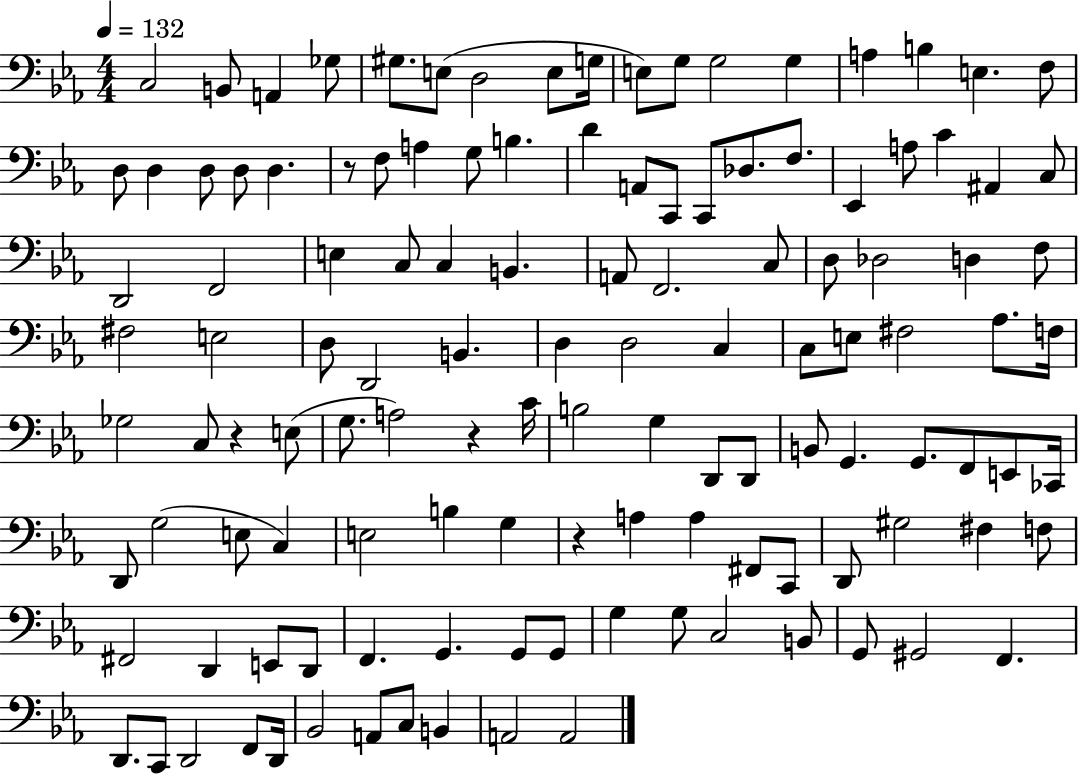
X:1
T:
M:4/4
L:1/8
Q:1/4=132
K:Eb clef=bass
C,4 =B,, =A,,2 _G, | ^G,3/2 (=E, D,4 =E, =G,/2 | =E,) G, G,4 G,2 | =A,2 =B,2 =E,3 F, |
D, D,2 D, D, D,3 | z F, =A,2 G, =B,3 | D2 =A,, C,, C,, _D,3/2 F,3/2 | E,,2 =A, C2 ^A,,2 C, |
D,,4 F,,4 | =E,2 C, C,2 =B,,3 | =A,, F,,6 C, | D, _D,4 =D,2 F, |
^F,4 =E,4 | D, D,,4 =B,,3 | D,2 D,4 C,2 | C, =E, ^F,4 A,3/2 =F,/2 |
_G,4 C, z2 (=E, | G,3/2 =A,4) z2 C/2 | =B,4 G,2 D,, D,, | =B,, G,,3 G,,3/2 F,, =E,, _C,,/2 |
D,, (G,4 =E, C,2) | =E,4 =B,2 G,2 | z2 =A,2 =A,2 ^F,, C,, | D,, ^G,4 ^F,2 =F, |
^F,,4 D,,2 =E,, D,, | F,,3 G,,3 G,, G,, | G,2 G, C,4 =B,, | G,, ^G,,4 F,,3 |
D,,3/2 C,, D,,4 F,, D,,/2 | B,,4 =A,, C, =B,,2 | =A,,4 =A,,4 |]